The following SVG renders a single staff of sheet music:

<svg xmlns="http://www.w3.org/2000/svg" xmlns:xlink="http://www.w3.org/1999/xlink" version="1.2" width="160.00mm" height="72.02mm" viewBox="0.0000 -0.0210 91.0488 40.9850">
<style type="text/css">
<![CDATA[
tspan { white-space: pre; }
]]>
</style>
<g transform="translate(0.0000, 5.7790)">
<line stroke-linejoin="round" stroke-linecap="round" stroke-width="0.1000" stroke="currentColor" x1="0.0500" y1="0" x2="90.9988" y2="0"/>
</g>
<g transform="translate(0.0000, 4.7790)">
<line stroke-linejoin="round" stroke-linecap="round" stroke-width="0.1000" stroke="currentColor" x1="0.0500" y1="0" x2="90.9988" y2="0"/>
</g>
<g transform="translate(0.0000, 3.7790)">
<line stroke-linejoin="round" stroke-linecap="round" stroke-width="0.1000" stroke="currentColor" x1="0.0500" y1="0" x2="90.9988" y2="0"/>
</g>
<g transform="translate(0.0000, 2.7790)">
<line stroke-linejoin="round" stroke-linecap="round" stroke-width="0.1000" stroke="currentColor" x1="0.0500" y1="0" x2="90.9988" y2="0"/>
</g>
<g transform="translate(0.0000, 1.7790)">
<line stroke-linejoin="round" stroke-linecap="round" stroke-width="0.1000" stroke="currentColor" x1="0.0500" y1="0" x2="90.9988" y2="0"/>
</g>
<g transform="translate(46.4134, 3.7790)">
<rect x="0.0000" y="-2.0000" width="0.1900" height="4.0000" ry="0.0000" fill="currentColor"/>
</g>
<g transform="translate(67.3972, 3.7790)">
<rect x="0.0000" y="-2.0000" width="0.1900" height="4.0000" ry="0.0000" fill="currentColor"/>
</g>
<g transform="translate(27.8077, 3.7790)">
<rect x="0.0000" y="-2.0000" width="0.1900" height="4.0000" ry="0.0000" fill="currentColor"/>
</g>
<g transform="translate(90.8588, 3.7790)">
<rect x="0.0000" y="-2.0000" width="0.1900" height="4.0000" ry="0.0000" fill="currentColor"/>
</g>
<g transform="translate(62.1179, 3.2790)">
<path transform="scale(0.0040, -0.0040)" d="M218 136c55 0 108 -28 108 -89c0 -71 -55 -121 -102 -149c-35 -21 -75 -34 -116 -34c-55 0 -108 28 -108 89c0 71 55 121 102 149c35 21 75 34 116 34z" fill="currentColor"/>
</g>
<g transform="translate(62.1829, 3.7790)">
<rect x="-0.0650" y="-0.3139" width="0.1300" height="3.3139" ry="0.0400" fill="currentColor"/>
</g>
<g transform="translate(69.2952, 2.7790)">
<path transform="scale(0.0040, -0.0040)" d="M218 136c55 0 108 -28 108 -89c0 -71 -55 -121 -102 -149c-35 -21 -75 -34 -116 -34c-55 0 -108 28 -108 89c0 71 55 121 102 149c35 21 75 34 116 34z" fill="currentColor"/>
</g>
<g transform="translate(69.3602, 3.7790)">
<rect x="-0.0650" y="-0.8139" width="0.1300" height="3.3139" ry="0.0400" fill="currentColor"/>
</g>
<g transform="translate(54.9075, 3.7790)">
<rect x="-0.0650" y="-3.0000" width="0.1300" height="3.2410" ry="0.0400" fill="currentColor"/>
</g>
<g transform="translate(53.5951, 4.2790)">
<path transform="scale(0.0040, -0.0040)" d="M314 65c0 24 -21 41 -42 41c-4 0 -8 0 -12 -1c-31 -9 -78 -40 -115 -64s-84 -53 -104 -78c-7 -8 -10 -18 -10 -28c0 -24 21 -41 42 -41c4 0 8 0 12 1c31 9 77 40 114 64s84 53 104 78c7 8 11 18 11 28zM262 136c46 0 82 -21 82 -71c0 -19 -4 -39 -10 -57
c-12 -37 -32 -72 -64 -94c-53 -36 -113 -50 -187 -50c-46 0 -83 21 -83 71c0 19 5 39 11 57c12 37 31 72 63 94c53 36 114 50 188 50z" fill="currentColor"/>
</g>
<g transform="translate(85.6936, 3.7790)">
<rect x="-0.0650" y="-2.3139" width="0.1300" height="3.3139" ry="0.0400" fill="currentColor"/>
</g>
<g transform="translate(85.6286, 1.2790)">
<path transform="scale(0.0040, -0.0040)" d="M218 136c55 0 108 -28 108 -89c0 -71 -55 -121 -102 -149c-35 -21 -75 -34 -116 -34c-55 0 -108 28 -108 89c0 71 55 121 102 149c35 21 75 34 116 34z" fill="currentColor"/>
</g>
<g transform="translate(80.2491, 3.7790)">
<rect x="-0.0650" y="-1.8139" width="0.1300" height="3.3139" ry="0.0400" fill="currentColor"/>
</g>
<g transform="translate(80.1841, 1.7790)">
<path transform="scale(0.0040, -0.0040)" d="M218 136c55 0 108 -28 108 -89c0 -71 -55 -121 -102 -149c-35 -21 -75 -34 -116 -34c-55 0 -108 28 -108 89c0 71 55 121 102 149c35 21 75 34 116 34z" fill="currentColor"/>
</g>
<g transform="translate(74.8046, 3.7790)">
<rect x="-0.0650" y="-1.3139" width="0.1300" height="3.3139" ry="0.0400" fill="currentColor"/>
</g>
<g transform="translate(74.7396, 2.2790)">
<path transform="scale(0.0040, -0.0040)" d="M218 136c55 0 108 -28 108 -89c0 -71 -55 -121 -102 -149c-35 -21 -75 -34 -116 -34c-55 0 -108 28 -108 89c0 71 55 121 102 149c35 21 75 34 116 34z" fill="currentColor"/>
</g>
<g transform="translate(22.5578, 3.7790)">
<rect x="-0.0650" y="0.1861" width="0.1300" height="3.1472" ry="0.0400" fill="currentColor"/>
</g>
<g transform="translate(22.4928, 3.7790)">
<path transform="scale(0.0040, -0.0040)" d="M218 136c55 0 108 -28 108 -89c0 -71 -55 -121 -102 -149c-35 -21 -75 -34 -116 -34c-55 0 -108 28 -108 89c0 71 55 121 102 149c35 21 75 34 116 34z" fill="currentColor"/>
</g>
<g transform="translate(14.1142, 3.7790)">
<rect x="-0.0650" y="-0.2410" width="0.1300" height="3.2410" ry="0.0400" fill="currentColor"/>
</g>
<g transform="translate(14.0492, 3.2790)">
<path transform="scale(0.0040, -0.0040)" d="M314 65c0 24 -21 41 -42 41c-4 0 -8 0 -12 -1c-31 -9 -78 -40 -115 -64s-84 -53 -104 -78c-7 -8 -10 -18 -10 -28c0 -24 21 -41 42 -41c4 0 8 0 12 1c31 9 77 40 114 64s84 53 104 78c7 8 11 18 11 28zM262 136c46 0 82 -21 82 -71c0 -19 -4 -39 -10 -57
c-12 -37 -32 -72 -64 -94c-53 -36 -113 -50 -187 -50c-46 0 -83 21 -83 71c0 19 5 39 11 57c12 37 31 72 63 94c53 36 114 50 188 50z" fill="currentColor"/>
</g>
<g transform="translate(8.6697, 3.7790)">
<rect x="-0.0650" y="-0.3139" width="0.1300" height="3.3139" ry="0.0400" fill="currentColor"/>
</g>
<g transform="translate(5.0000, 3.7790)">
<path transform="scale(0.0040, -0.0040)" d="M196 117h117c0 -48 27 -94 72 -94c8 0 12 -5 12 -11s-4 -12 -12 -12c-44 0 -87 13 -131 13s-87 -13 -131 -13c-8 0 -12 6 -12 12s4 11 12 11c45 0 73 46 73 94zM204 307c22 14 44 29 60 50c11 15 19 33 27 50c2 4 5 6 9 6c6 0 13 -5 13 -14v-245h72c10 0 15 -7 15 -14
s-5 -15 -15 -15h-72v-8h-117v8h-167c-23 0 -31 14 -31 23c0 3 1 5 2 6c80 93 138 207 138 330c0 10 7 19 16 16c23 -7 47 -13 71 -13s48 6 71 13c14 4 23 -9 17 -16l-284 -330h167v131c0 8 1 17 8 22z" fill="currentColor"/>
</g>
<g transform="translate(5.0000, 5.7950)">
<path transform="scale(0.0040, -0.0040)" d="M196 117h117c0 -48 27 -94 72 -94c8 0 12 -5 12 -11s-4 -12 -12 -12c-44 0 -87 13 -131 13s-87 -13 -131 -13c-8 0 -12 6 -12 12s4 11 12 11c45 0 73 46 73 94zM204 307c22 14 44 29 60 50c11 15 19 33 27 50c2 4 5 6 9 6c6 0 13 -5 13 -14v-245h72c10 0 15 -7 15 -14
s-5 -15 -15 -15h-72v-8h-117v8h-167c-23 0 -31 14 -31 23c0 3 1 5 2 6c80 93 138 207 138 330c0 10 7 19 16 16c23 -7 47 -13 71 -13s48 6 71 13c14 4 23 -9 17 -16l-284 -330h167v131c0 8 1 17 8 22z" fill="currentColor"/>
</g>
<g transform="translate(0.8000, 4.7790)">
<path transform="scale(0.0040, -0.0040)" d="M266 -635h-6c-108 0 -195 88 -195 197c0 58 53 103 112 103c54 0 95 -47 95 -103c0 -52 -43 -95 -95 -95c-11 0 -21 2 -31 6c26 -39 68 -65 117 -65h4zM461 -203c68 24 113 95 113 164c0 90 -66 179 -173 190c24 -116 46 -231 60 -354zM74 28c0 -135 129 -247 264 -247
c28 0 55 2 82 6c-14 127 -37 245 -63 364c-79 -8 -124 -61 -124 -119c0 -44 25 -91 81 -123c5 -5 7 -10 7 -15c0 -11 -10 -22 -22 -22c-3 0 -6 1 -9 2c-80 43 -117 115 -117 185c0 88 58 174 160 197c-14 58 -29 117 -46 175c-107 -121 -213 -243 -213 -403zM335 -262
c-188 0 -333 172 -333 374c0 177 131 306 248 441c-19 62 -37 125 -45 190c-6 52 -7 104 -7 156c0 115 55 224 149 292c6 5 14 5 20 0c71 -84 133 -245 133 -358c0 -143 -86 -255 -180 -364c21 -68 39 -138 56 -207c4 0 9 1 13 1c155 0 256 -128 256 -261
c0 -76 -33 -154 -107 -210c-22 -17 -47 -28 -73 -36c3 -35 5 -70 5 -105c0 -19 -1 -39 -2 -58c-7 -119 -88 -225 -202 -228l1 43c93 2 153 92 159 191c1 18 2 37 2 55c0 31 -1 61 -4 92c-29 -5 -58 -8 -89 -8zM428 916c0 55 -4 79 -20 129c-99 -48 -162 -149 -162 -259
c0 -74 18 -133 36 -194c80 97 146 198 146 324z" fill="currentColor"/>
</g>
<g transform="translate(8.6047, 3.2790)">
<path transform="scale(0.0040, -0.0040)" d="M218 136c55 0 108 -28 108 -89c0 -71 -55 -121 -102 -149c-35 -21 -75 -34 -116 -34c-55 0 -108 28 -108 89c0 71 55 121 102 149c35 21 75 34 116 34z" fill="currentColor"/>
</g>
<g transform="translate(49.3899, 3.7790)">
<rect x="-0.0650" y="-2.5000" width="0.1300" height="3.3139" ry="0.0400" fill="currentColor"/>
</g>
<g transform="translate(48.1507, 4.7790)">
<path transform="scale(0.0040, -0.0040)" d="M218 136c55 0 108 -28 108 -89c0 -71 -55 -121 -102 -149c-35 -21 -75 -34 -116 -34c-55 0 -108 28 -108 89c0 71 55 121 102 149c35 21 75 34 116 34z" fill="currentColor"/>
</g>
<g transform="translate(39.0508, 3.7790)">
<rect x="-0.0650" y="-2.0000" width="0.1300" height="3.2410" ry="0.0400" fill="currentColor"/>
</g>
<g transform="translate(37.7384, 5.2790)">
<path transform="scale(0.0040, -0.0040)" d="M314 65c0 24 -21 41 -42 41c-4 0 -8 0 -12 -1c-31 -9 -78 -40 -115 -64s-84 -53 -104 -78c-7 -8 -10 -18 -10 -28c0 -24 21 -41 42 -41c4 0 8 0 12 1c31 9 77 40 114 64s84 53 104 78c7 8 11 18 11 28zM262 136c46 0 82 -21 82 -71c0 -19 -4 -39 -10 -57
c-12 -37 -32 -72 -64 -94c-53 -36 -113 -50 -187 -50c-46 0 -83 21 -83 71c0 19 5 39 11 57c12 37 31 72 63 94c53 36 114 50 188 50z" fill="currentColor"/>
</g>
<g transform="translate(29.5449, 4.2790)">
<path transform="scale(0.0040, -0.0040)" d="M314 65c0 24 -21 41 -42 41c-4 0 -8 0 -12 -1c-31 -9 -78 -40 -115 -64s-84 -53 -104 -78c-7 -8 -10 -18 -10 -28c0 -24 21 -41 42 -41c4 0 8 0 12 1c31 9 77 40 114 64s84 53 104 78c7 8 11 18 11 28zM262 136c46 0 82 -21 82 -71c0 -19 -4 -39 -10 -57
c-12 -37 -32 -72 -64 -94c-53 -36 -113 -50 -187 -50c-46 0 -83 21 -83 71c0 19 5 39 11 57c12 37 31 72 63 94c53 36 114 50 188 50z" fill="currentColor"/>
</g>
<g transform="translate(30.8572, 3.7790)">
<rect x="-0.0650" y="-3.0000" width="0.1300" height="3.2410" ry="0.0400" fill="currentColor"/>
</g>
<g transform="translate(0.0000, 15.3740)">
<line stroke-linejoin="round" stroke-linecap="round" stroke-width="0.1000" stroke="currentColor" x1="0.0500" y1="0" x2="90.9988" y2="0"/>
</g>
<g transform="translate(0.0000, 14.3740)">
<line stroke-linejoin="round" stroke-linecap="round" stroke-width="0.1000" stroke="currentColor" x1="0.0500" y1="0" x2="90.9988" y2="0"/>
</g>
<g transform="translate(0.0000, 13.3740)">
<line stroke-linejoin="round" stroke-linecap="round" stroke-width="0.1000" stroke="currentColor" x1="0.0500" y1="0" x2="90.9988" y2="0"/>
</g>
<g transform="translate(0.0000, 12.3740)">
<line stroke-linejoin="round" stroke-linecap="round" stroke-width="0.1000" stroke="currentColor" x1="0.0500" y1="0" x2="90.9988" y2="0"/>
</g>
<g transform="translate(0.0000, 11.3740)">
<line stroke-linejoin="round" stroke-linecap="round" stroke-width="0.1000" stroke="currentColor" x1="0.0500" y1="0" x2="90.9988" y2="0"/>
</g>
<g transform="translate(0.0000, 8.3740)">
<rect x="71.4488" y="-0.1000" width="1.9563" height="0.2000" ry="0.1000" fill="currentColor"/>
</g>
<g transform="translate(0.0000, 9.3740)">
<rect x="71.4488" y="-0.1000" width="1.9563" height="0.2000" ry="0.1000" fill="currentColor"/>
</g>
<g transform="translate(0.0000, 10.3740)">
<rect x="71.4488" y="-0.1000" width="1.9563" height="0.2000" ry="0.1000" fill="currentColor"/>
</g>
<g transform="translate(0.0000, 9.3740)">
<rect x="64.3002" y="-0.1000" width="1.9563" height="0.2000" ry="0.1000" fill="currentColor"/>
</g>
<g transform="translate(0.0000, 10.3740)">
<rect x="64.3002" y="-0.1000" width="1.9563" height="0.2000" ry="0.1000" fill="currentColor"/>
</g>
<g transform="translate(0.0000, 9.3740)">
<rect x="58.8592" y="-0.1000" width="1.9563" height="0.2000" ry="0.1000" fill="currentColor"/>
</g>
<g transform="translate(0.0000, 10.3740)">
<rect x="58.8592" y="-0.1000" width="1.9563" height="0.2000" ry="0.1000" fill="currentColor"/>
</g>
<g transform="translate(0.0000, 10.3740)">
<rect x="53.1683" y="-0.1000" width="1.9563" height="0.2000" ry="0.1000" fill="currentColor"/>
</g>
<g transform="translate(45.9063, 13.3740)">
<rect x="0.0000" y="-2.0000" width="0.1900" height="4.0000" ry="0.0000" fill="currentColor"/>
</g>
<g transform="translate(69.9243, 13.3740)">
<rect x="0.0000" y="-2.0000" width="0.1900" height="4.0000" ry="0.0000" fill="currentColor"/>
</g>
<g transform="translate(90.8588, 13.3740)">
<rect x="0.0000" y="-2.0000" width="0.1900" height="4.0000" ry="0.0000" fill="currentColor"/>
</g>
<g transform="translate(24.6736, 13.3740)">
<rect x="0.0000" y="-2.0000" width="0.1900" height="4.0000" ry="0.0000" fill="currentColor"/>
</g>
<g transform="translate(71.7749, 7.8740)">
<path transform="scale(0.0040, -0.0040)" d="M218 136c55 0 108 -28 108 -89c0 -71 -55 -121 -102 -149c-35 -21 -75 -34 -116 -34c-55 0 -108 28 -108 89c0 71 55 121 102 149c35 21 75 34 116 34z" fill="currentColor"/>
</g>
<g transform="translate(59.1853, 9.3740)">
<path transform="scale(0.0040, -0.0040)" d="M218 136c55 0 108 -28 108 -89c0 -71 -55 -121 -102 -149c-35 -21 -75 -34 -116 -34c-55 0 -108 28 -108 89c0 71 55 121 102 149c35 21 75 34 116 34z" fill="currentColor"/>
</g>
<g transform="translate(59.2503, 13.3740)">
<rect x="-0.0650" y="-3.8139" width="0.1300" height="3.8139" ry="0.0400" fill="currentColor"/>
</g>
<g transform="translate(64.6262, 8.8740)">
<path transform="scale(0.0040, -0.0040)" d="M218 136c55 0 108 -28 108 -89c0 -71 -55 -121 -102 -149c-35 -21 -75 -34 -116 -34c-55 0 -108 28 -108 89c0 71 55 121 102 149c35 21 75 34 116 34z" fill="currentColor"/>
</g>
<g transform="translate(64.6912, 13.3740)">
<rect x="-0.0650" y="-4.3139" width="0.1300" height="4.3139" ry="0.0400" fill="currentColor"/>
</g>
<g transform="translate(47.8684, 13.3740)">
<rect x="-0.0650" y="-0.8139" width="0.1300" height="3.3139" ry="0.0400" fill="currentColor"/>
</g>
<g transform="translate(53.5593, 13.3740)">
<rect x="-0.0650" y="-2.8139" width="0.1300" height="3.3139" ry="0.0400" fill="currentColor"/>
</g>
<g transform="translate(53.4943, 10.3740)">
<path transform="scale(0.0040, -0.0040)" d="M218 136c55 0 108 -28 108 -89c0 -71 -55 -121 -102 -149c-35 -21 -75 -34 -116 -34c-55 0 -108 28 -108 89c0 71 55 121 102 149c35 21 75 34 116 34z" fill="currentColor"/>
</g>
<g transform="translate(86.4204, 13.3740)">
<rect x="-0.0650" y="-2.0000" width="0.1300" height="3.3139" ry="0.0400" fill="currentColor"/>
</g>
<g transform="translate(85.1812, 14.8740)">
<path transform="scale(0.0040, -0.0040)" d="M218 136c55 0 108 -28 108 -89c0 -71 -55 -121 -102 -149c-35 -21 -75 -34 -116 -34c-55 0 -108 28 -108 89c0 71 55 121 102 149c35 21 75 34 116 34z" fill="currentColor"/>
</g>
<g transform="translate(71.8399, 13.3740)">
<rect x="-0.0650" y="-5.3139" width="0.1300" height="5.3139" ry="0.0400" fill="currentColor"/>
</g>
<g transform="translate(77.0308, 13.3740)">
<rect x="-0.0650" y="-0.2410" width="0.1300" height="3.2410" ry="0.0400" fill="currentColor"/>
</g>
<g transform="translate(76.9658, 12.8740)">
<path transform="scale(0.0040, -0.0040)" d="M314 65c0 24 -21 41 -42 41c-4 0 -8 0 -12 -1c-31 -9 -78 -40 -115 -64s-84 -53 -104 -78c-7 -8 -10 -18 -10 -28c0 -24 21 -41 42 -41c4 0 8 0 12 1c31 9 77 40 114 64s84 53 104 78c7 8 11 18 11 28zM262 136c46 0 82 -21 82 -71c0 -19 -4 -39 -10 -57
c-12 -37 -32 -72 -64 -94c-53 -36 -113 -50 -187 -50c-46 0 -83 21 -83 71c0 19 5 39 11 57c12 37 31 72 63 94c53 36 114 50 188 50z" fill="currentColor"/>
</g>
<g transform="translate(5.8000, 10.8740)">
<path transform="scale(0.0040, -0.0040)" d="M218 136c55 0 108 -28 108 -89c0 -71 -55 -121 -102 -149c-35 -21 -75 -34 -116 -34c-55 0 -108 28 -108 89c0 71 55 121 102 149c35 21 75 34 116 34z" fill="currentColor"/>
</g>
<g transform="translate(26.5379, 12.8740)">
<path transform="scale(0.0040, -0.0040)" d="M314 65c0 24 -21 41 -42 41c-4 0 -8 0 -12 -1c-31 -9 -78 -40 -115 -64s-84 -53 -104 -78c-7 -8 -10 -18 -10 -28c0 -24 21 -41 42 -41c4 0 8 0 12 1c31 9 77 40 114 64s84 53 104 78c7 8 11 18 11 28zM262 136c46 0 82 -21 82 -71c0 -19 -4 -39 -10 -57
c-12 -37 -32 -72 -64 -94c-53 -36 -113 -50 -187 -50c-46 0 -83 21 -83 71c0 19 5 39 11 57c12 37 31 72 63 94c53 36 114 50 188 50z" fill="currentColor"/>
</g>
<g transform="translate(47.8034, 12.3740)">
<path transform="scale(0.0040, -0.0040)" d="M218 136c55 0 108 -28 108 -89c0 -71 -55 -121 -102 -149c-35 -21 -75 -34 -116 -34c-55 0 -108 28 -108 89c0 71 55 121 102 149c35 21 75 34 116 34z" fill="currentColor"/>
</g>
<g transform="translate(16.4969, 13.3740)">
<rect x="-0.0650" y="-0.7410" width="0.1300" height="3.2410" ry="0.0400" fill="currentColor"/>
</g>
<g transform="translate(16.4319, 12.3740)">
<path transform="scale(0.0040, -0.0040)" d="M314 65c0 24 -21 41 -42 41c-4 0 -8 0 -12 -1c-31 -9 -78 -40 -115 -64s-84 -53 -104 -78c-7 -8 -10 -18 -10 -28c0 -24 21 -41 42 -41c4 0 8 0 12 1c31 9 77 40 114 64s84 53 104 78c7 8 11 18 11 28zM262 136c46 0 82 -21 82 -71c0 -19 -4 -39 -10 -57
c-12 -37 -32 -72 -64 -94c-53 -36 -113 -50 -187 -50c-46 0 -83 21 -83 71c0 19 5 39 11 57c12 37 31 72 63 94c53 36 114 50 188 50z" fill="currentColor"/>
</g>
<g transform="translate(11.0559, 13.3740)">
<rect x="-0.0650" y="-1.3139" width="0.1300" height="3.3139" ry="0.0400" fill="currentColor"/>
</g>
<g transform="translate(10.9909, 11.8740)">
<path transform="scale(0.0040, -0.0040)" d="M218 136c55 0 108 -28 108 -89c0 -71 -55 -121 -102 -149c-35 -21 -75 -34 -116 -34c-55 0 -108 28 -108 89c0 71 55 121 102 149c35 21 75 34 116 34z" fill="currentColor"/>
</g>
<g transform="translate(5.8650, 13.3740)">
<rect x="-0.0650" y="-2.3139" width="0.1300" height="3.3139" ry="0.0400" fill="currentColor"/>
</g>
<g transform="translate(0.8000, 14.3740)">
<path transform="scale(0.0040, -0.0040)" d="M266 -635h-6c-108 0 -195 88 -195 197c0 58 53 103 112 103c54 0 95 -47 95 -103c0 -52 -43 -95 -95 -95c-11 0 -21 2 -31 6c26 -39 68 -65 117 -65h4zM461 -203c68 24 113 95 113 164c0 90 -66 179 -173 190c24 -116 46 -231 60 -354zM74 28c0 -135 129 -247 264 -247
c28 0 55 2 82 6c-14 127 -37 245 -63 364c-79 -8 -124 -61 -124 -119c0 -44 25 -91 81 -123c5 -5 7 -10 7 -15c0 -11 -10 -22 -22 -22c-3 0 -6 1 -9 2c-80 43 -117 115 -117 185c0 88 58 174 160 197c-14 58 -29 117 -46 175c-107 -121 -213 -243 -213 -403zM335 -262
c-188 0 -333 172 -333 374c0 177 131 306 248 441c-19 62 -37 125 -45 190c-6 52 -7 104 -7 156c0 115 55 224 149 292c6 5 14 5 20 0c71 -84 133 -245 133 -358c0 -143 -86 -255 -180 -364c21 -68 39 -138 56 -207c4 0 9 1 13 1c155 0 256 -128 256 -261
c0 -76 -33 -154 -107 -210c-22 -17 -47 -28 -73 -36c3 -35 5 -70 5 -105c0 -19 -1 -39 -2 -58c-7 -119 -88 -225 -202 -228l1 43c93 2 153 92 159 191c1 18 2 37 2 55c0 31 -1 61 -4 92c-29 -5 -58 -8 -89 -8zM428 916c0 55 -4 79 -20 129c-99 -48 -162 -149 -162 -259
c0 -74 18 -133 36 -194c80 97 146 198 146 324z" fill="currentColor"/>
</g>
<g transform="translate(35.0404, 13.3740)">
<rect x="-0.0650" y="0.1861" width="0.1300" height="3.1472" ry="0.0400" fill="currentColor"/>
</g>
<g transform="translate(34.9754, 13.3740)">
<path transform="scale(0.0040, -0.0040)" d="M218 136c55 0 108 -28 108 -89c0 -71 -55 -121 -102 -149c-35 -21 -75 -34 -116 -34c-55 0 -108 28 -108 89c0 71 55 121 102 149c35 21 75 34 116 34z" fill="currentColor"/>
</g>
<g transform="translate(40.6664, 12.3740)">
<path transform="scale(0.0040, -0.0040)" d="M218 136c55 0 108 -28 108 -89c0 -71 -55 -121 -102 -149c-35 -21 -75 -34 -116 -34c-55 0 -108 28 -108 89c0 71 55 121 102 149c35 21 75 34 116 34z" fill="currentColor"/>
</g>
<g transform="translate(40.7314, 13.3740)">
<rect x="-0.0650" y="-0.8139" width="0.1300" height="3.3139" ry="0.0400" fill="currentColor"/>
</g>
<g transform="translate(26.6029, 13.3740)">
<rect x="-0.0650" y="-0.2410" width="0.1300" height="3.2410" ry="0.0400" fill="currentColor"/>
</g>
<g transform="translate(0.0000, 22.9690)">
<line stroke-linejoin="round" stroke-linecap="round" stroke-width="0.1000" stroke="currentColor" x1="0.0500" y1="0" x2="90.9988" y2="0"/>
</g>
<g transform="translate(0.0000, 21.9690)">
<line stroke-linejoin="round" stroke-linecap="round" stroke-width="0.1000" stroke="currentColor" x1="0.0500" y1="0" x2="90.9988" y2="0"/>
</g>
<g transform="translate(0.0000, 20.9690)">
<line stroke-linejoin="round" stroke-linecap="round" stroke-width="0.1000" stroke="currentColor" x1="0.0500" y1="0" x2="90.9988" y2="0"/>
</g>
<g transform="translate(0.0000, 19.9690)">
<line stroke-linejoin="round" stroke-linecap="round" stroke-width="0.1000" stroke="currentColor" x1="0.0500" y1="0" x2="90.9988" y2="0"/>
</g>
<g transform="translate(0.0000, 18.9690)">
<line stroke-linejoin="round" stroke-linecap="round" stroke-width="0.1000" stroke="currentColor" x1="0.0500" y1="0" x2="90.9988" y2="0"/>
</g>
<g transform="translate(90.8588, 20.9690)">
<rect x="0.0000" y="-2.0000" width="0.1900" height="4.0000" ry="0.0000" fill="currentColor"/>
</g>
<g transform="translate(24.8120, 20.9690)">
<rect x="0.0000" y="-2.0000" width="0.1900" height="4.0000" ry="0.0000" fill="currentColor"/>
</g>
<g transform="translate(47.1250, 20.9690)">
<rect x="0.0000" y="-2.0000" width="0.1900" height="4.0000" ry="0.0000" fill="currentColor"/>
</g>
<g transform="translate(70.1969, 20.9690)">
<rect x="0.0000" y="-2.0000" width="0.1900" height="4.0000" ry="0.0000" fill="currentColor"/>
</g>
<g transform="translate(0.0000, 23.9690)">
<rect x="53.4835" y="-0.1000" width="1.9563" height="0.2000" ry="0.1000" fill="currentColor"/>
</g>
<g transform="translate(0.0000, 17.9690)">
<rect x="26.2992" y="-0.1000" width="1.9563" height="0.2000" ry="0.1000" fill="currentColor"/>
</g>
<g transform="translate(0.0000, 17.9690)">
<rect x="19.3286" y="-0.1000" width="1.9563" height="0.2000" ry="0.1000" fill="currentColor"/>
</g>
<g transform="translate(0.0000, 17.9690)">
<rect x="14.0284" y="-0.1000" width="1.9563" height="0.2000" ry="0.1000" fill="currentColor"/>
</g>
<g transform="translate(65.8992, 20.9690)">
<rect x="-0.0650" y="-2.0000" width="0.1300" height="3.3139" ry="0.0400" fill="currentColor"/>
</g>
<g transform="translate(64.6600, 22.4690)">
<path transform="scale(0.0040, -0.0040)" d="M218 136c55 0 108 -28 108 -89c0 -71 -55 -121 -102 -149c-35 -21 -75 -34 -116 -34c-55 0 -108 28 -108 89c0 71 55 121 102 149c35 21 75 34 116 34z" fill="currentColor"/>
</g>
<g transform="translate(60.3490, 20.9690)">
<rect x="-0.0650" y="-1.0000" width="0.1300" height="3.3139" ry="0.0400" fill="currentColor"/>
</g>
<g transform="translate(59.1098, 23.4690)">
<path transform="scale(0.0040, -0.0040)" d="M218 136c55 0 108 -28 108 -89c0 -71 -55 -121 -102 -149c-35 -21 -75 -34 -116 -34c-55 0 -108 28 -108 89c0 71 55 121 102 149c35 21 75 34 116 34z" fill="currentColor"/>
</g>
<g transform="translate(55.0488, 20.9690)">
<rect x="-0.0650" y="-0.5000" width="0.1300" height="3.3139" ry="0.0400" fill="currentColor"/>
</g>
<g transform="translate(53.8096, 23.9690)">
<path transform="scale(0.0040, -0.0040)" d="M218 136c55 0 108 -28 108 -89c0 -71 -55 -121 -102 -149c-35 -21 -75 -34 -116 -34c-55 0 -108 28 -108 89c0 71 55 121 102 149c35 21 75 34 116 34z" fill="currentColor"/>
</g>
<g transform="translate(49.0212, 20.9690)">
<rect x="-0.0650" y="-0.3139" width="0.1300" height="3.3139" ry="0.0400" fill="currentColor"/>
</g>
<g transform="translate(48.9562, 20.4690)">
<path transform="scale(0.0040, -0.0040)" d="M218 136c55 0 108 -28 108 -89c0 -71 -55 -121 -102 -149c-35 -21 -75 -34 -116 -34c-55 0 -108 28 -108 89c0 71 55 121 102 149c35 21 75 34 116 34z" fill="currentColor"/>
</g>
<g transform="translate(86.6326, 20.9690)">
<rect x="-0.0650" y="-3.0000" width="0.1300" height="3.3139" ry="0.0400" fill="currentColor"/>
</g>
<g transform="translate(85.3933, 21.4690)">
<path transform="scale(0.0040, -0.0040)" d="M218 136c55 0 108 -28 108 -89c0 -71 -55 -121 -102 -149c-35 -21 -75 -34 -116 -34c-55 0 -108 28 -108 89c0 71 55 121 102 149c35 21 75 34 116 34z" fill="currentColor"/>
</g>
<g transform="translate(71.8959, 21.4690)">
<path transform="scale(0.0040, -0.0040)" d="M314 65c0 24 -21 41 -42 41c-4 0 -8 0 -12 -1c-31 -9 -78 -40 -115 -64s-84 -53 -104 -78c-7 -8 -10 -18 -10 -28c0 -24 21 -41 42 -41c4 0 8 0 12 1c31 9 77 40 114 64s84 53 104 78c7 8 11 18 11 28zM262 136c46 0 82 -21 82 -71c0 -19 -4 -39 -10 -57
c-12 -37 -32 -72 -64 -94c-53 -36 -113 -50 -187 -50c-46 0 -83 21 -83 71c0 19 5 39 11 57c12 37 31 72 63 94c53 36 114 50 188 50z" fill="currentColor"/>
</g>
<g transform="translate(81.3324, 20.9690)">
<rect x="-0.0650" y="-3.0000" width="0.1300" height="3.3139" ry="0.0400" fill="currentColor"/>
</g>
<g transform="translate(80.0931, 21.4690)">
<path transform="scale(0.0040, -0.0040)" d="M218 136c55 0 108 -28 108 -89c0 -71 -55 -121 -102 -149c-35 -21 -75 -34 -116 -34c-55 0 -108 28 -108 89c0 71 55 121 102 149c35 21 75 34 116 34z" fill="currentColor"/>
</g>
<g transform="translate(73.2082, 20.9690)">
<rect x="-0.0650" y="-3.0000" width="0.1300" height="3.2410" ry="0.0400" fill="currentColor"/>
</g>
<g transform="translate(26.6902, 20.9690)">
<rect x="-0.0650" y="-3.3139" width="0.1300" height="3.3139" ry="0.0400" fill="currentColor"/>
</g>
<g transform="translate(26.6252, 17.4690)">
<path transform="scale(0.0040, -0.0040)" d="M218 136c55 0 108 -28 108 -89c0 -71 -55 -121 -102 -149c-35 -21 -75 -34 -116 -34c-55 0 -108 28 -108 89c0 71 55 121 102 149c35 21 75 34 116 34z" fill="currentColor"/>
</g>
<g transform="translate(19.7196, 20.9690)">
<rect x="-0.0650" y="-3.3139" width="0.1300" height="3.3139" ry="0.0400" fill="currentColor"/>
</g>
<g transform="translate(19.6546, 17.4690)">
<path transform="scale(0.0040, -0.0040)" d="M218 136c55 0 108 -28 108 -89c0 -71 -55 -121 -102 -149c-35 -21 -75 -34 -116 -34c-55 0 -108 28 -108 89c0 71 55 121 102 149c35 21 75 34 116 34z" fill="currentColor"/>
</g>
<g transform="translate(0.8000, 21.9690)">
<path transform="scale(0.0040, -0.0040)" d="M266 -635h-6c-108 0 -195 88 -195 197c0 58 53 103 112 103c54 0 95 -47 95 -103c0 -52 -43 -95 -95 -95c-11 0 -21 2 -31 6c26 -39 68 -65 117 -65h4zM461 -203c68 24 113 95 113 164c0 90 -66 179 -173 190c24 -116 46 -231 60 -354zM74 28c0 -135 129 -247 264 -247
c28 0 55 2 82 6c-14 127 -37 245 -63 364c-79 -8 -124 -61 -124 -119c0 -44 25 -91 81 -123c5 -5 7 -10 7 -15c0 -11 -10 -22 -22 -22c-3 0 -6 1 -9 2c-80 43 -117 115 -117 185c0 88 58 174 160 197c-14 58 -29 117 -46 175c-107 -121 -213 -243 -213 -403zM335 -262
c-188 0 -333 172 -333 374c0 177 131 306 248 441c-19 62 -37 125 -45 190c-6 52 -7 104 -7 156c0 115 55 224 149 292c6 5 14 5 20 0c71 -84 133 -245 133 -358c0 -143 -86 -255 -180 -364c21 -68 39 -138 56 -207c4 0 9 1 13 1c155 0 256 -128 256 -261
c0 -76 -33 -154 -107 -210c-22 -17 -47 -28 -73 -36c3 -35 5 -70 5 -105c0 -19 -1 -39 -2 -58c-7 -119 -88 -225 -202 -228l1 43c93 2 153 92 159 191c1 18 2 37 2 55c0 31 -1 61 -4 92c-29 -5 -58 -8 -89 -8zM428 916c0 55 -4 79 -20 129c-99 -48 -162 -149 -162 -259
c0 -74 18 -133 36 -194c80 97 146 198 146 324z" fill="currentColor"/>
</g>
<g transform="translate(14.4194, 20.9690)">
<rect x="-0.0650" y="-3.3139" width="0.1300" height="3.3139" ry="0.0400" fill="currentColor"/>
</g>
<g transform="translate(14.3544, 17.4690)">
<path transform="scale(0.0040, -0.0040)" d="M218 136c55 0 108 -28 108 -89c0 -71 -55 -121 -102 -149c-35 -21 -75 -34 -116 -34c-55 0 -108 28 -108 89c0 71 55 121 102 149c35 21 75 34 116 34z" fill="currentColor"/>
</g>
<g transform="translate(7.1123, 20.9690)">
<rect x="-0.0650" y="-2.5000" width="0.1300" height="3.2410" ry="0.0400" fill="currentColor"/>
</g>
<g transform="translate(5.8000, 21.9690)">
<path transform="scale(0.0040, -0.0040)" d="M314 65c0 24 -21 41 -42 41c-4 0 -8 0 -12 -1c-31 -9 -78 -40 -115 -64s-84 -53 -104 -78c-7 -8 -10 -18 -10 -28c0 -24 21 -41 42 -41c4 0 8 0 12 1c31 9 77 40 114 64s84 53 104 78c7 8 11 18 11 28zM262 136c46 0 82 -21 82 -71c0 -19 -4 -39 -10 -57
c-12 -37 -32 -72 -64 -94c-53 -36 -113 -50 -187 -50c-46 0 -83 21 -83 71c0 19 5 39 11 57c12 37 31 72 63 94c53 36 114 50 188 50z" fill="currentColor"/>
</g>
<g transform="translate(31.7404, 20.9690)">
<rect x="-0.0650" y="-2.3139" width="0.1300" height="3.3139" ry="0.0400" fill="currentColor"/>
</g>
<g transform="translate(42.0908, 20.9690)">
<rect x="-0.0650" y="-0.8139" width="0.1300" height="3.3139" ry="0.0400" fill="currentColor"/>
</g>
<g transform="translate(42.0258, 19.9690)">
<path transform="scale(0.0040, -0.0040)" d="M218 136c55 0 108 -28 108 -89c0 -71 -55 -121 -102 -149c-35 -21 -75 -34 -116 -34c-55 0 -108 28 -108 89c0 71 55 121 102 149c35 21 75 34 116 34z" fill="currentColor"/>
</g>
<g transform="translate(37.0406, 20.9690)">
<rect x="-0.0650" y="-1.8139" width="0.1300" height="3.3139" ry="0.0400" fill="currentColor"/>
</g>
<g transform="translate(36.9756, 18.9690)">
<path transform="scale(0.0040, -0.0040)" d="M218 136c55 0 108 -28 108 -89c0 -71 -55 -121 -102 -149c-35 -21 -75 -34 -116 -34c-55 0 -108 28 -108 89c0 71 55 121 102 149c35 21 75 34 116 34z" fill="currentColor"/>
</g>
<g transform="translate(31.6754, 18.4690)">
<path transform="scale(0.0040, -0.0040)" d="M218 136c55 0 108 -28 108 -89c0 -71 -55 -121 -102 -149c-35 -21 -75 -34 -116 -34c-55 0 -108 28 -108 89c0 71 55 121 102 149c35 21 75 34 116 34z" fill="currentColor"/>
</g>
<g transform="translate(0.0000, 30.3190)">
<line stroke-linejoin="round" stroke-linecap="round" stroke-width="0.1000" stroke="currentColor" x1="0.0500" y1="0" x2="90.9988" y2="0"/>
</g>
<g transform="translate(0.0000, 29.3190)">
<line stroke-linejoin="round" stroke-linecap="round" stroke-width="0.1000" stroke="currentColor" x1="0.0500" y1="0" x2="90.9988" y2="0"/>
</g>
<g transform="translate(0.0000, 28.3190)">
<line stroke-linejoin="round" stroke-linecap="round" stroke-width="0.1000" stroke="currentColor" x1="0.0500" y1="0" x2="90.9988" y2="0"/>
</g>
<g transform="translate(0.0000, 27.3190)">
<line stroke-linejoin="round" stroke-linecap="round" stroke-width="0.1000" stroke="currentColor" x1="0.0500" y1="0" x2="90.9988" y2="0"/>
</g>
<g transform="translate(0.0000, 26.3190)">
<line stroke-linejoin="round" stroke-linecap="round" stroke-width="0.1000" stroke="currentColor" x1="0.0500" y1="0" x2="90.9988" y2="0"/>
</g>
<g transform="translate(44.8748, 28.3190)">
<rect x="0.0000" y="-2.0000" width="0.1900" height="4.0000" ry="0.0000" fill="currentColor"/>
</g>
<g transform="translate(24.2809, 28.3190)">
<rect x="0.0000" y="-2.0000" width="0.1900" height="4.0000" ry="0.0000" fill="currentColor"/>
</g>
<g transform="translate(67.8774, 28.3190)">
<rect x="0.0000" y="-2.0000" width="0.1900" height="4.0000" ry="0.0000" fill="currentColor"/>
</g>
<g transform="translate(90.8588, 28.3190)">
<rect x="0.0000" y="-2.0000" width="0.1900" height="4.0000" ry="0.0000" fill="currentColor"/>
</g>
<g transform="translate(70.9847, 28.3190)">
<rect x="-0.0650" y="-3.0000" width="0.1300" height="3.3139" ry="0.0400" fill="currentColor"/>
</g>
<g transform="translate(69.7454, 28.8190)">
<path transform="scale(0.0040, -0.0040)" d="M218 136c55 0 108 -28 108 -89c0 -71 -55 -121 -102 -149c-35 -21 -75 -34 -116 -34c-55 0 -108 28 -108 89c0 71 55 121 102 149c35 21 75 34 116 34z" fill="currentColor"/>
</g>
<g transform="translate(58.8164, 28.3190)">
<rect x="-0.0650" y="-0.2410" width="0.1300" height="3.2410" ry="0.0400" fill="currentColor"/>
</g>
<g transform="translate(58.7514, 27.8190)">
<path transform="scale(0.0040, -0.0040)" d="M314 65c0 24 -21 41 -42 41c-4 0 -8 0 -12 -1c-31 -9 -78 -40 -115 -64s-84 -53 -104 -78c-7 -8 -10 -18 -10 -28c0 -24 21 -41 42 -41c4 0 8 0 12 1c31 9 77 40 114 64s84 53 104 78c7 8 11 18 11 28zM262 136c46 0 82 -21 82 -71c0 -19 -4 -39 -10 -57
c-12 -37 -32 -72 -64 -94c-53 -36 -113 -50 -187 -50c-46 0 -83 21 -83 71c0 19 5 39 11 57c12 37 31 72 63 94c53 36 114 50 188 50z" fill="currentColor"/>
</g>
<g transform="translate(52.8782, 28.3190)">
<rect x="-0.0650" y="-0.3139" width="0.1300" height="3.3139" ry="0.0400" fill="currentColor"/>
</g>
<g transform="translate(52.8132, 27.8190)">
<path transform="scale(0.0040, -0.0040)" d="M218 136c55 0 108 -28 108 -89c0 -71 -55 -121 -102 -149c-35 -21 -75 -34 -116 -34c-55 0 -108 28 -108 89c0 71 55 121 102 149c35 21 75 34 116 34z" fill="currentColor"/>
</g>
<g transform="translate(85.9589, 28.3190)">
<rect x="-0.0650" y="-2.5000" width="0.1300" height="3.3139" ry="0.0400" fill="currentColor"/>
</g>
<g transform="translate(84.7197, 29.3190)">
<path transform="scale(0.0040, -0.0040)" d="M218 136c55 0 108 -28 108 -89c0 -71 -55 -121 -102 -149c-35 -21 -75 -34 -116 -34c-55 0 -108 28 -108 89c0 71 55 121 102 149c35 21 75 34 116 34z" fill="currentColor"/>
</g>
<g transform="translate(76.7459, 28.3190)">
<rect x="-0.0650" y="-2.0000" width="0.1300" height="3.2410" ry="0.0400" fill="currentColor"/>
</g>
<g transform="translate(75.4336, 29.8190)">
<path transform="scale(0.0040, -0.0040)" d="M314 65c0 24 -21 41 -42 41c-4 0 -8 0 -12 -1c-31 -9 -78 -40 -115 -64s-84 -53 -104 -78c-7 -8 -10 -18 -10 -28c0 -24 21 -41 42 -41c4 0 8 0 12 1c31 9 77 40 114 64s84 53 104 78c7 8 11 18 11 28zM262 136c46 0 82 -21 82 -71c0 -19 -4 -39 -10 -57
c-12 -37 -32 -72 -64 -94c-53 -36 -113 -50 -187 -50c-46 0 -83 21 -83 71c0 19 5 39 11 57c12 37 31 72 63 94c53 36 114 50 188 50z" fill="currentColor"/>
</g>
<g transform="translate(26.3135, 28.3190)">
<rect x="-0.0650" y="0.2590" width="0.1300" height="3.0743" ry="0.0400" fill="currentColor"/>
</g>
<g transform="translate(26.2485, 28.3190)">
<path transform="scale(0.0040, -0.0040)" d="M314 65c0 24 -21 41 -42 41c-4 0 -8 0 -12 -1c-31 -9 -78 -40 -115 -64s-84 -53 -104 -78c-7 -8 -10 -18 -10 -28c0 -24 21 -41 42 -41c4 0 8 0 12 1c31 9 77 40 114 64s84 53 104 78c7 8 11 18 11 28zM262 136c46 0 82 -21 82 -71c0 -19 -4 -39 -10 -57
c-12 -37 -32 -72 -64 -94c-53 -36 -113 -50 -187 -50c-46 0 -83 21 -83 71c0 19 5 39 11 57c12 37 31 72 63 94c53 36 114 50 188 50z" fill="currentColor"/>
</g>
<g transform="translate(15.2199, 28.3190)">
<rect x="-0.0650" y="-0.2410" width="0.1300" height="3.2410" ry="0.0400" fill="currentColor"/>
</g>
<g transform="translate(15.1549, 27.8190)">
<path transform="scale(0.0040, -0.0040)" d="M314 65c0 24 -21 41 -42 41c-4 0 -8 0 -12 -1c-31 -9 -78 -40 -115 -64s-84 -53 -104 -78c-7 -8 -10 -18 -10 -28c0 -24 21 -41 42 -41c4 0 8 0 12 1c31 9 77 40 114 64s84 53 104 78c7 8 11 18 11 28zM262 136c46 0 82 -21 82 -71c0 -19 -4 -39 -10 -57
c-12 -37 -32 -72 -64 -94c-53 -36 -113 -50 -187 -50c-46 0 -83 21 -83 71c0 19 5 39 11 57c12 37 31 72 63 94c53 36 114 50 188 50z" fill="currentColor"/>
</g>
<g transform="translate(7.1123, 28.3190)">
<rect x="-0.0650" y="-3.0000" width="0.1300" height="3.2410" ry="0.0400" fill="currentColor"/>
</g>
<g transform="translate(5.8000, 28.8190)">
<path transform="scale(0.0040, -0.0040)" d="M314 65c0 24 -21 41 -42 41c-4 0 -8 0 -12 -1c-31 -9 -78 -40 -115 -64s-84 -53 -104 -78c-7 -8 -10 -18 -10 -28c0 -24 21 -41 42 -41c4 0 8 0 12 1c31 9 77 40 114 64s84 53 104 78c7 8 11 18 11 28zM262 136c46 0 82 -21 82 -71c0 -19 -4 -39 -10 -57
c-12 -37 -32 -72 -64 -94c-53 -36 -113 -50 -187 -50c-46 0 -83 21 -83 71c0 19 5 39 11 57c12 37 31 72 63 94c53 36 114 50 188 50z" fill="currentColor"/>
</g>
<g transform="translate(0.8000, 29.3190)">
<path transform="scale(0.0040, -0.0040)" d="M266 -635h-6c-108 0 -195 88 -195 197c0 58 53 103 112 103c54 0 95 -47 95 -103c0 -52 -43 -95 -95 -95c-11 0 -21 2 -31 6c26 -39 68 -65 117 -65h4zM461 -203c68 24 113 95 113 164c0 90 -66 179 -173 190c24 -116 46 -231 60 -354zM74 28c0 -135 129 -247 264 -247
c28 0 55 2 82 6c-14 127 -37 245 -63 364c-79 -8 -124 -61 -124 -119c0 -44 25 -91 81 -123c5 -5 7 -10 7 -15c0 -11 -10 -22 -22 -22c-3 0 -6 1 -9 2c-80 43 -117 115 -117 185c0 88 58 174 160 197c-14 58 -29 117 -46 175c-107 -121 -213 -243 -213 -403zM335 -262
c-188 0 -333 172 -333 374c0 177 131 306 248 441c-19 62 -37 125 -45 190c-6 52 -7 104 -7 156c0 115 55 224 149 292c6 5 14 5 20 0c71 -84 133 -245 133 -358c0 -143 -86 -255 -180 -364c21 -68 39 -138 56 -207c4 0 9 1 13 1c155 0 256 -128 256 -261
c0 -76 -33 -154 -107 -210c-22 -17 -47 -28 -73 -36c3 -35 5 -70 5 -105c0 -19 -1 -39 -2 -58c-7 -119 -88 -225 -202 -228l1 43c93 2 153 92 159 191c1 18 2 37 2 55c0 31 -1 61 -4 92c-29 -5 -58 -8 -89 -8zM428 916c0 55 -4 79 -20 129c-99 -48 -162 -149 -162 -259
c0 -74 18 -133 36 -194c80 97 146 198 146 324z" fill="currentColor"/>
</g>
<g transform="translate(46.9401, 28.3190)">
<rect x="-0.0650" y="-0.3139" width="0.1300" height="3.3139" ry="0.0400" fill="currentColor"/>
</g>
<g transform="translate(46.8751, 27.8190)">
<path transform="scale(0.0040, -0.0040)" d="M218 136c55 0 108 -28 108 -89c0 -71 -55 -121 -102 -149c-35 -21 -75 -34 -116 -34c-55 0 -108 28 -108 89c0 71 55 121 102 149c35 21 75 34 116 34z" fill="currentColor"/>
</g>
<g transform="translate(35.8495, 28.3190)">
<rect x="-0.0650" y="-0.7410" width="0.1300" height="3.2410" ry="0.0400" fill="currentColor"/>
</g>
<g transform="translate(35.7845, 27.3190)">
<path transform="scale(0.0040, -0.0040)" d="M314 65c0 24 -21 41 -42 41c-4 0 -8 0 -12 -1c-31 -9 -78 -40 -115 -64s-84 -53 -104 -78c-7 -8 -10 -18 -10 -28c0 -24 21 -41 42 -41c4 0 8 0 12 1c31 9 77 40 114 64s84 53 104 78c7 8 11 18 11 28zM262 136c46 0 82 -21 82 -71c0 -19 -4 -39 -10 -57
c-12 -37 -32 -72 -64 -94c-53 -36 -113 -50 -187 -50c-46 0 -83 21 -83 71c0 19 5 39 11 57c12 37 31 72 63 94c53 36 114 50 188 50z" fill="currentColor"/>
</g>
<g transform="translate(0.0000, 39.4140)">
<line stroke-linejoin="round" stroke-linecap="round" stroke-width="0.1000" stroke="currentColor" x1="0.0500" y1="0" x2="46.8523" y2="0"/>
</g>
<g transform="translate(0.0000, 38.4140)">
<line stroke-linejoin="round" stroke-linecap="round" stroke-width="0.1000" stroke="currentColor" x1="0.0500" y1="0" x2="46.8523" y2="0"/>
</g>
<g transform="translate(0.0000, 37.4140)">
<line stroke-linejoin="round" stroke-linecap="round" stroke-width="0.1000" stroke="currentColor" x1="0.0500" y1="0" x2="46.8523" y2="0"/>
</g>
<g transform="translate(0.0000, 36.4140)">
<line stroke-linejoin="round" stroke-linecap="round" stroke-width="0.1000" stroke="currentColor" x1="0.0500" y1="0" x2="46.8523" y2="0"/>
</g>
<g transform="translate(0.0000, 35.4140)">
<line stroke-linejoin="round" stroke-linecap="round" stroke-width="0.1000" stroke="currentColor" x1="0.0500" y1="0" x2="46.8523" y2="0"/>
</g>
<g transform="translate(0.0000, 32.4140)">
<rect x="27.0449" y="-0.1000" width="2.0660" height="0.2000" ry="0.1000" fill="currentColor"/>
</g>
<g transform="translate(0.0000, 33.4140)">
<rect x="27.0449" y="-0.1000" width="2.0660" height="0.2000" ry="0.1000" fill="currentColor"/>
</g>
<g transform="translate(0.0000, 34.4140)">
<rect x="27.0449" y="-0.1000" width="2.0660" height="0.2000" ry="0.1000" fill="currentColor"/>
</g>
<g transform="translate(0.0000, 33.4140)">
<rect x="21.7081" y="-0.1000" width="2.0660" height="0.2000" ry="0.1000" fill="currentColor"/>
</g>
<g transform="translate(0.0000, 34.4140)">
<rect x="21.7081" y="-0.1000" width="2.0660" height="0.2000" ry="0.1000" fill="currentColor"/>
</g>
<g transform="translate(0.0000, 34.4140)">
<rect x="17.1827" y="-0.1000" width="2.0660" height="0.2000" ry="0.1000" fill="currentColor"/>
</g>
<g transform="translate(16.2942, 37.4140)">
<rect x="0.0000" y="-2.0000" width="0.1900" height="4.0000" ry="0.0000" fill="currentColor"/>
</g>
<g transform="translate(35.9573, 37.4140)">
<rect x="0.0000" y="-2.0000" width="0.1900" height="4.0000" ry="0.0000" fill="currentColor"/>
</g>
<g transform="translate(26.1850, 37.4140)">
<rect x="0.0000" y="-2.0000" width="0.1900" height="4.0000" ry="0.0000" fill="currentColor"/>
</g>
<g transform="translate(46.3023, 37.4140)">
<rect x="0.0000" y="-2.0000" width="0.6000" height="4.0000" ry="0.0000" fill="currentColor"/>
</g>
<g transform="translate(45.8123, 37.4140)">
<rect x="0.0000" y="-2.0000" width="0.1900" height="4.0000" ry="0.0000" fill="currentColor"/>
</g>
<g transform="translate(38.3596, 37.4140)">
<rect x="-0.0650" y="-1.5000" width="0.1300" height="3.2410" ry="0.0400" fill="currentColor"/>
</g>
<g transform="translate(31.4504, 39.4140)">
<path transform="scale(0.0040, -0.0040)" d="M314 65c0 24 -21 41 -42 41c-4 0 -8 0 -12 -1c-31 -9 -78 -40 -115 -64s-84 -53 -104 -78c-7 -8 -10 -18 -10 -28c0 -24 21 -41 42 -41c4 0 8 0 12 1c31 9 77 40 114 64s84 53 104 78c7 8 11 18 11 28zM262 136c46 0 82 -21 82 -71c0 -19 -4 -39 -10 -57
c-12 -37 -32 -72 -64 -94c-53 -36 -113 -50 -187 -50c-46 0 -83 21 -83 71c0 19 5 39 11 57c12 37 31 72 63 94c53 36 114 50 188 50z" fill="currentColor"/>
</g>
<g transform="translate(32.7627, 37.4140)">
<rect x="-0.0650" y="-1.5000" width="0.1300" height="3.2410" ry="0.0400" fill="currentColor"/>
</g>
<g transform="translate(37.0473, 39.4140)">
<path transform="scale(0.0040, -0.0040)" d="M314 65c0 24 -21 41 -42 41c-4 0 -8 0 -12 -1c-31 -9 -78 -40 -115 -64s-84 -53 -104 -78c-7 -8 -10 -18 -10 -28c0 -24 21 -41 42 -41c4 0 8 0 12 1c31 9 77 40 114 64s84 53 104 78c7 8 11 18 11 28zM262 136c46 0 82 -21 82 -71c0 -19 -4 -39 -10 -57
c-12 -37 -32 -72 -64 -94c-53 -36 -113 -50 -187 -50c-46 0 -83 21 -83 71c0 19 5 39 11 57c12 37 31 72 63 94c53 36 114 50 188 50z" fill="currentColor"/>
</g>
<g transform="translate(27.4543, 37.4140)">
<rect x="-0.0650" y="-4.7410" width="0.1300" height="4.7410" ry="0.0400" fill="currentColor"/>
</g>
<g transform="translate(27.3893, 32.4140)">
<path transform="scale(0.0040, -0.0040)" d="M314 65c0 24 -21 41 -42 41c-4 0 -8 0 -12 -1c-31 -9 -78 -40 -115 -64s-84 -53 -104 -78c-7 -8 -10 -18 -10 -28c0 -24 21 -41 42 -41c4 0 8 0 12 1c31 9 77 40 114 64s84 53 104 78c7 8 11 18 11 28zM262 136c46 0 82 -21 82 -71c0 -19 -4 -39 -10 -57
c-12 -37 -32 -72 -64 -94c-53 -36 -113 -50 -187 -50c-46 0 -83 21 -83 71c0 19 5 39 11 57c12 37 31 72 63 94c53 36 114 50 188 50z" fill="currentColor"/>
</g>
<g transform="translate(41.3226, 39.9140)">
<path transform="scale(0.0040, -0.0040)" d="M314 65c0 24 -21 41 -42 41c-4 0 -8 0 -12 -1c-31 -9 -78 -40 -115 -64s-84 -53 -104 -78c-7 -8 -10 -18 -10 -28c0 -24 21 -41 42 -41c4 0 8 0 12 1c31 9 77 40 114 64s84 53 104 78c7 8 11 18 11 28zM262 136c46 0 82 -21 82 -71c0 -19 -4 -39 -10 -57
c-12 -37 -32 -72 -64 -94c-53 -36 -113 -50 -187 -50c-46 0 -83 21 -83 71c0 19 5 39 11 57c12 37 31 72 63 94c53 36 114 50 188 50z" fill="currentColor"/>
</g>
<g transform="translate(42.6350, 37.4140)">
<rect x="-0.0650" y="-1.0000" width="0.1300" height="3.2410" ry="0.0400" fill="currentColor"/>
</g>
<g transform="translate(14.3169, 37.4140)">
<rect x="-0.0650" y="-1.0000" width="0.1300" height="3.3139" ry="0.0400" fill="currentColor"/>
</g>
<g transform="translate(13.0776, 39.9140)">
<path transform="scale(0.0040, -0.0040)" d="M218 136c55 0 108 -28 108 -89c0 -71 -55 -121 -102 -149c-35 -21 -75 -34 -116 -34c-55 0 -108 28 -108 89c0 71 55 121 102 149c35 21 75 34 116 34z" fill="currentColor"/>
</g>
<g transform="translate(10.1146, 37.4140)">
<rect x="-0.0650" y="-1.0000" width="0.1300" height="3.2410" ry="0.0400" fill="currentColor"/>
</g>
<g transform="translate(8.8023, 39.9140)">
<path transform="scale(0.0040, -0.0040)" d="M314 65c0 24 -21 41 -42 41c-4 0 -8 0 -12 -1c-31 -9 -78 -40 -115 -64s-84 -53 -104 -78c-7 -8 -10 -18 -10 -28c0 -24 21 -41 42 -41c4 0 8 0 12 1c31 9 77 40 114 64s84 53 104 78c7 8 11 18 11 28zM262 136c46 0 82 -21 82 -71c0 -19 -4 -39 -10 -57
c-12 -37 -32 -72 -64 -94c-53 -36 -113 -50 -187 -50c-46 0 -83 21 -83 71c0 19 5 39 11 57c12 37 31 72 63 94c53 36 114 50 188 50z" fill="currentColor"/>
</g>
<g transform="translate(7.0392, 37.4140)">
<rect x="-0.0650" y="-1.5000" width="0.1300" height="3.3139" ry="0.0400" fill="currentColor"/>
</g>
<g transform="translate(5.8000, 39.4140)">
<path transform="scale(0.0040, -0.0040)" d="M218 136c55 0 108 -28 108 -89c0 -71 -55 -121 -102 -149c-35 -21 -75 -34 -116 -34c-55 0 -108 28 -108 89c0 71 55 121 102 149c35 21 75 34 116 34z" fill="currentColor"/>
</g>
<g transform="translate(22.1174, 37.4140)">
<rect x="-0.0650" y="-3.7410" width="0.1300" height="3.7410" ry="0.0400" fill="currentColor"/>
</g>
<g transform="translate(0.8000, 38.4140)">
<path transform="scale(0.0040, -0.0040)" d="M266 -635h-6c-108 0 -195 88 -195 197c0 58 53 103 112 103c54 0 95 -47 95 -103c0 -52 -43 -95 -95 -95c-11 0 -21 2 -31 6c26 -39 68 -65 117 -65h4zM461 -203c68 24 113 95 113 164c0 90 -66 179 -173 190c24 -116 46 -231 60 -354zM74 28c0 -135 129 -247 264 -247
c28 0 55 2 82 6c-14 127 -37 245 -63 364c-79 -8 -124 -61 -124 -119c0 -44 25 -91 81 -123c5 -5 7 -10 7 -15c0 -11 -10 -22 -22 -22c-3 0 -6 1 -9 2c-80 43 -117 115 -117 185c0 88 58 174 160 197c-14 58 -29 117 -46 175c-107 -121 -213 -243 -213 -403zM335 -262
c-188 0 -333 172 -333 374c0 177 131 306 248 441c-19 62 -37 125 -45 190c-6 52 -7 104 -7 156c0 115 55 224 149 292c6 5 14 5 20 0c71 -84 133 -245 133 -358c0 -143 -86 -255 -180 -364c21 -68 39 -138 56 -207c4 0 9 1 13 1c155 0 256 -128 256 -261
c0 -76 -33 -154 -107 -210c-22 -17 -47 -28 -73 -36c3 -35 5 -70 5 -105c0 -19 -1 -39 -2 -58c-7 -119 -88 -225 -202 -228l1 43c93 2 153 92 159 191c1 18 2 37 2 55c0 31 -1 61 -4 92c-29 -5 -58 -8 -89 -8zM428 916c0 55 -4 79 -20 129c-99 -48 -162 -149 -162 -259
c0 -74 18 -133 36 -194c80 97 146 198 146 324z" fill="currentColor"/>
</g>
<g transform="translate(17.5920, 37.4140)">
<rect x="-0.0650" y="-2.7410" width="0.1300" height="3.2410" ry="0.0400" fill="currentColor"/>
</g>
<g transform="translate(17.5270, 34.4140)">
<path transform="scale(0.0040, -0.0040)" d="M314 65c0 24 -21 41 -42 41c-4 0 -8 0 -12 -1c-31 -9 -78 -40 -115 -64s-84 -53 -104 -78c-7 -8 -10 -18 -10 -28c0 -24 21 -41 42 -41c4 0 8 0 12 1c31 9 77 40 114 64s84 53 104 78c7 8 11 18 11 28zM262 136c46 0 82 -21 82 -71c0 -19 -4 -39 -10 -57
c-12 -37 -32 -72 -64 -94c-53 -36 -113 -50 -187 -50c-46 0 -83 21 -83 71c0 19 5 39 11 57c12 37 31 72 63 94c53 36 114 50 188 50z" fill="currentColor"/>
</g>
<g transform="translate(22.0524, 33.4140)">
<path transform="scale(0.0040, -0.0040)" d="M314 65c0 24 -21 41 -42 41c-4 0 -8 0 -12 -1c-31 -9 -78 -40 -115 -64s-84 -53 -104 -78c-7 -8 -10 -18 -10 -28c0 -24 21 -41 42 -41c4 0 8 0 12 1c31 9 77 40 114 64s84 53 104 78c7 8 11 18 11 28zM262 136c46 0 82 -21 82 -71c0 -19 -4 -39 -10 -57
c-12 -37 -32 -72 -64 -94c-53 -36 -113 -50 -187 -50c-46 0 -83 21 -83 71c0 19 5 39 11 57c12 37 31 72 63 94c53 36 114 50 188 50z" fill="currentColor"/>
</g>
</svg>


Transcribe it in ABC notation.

X:1
T:
M:4/4
L:1/8
K:C
c2 c4 B2 | A4 F4 | G2 A4 c2 | d2 e2 f2 g2 |
g2 e2 d4 | c4 B2 d2 | d2 a2 c'2 d'2 | f'2 c4 F2 |
G4 b2 b2 | b2 g2 f2 d2 | c2 C2 D2 F2 | A4 A2 A2 |
A4 c4 | B4 d4 | c2 c2 c4 | A2 F4 G2 |
E2 D4 D2 | a4 c'4 | e'4 E4 | E4 D4 |]